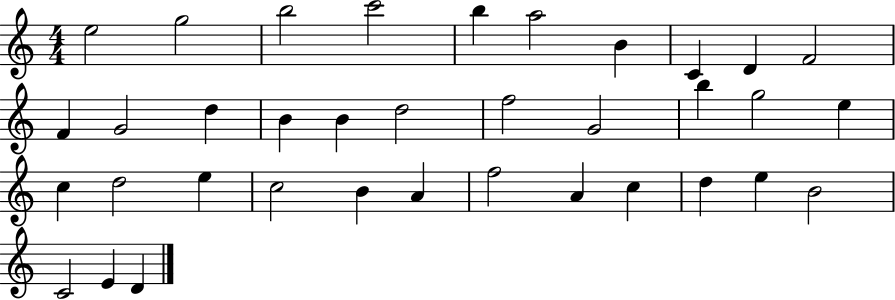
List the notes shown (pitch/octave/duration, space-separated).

E5/h G5/h B5/h C6/h B5/q A5/h B4/q C4/q D4/q F4/h F4/q G4/h D5/q B4/q B4/q D5/h F5/h G4/h B5/q G5/h E5/q C5/q D5/h E5/q C5/h B4/q A4/q F5/h A4/q C5/q D5/q E5/q B4/h C4/h E4/q D4/q